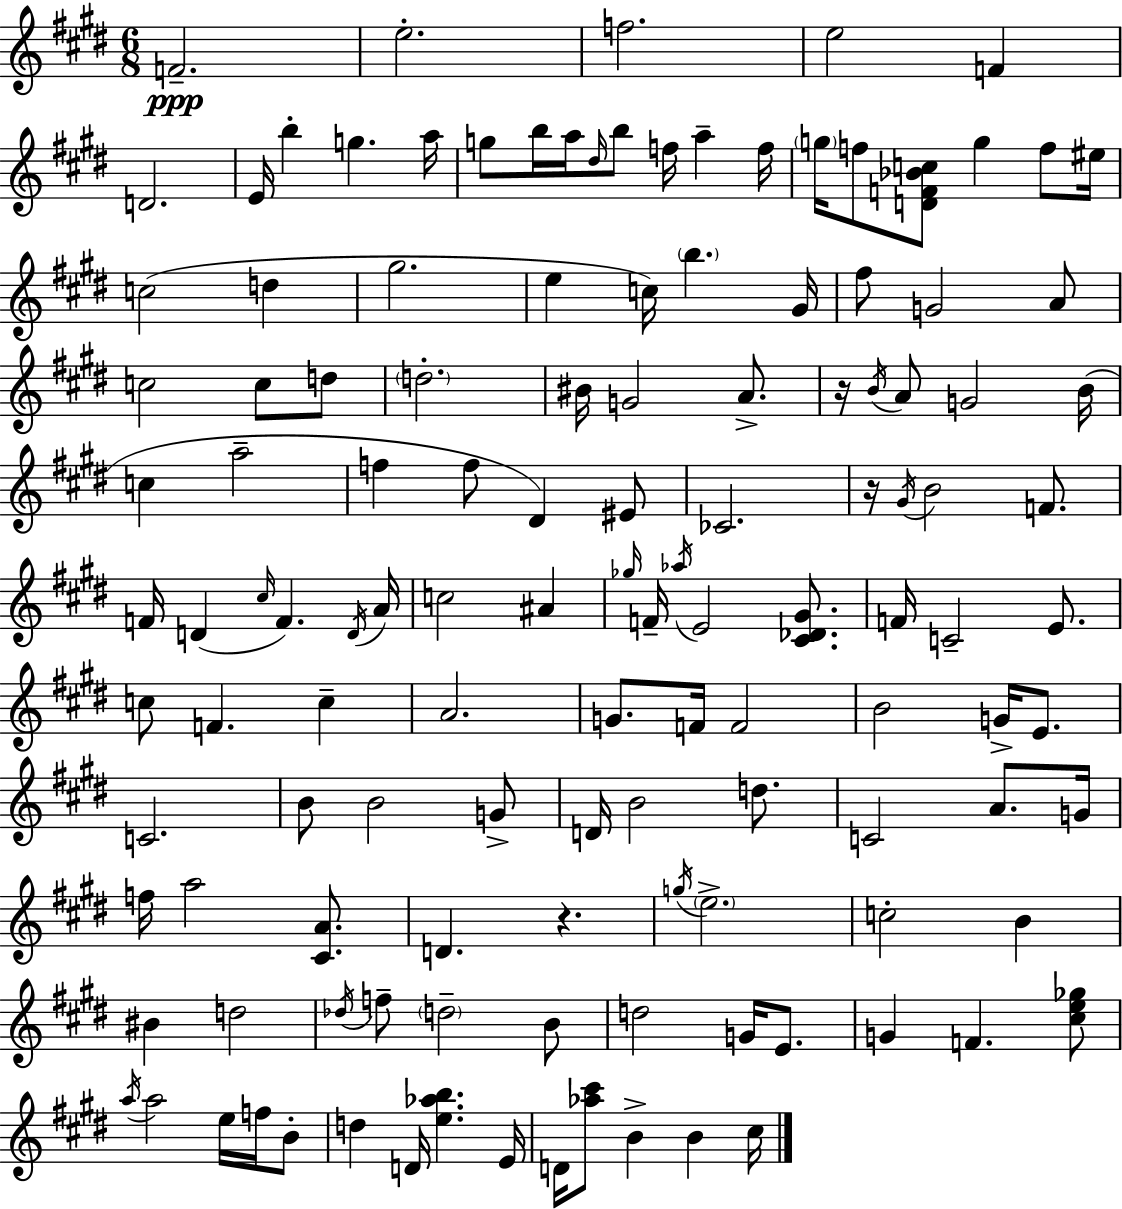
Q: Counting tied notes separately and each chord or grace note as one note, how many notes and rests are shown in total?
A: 128